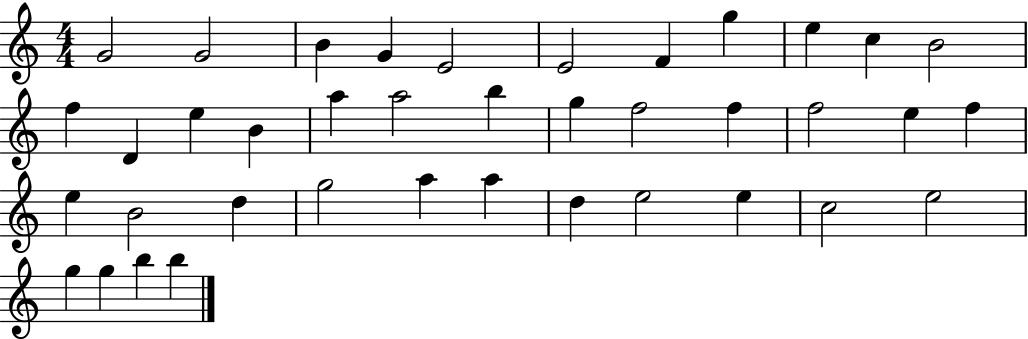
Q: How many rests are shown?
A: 0